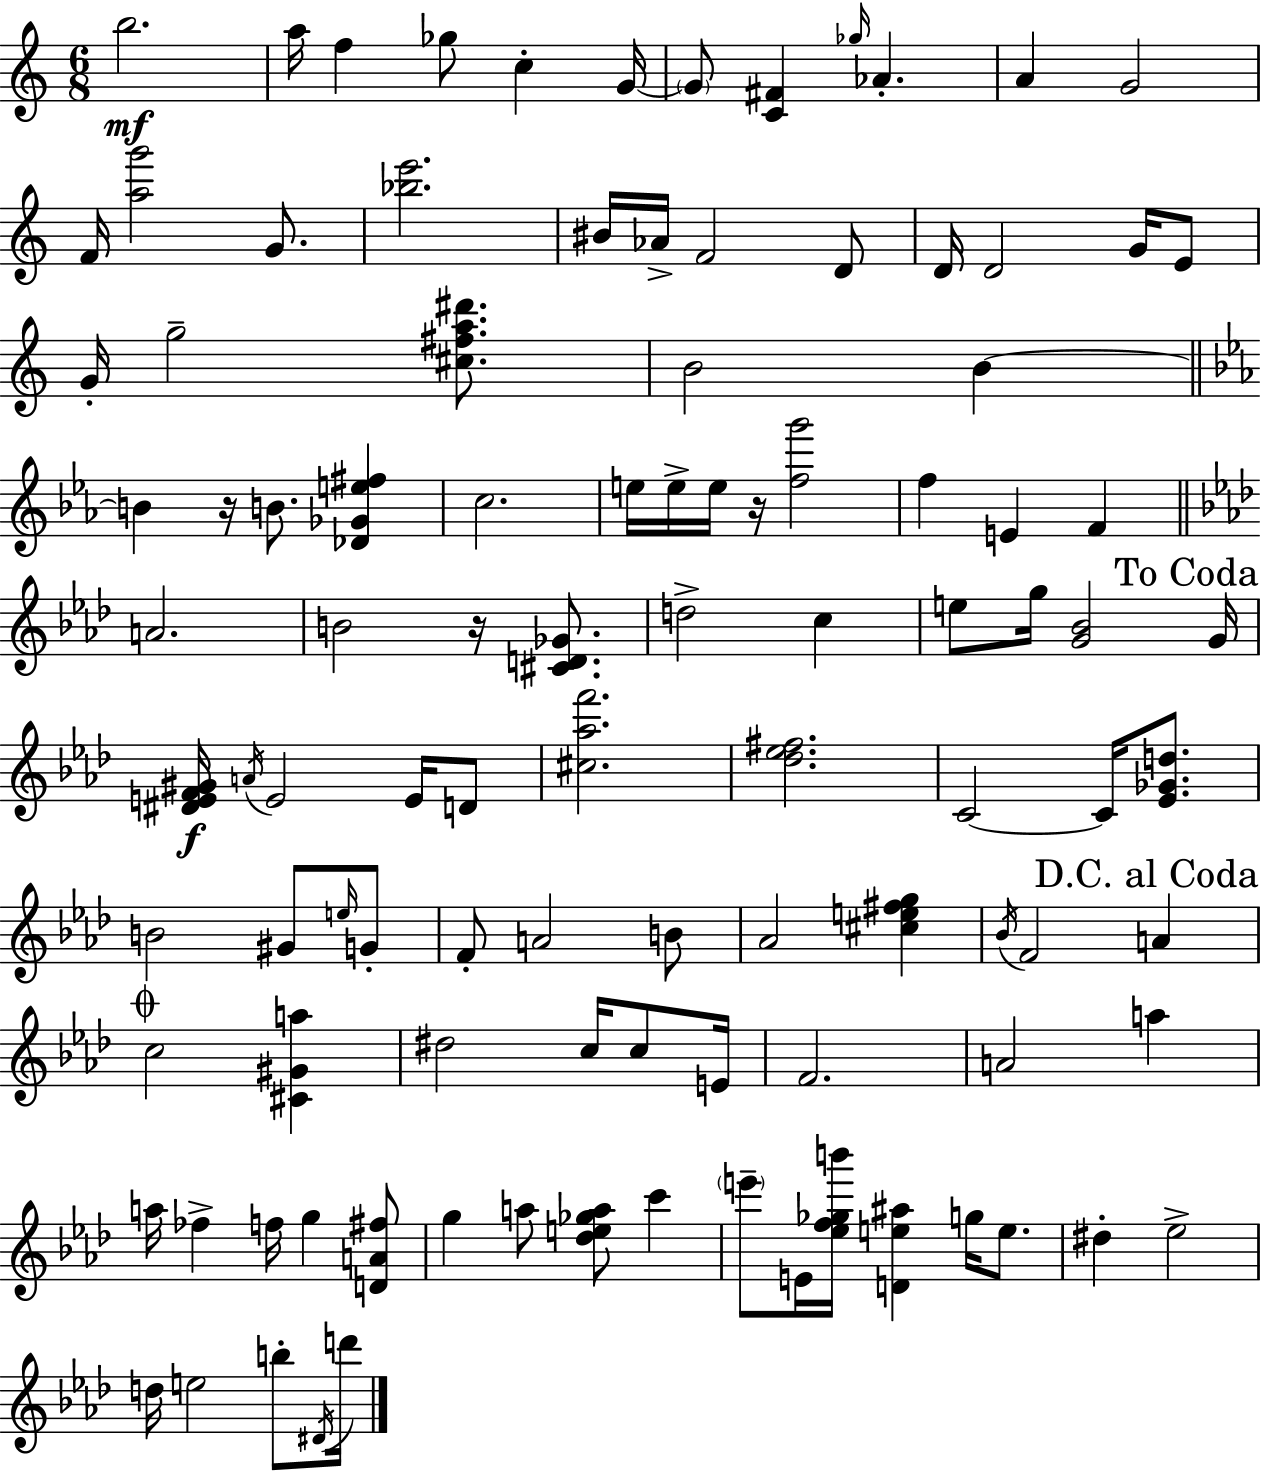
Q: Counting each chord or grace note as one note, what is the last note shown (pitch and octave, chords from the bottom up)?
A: D6